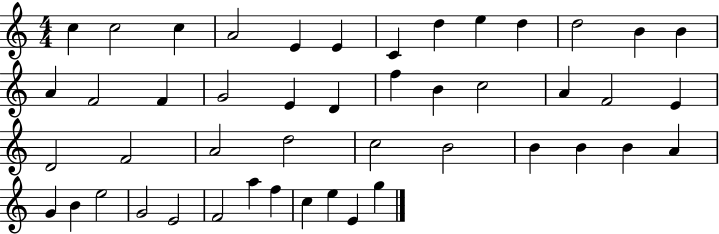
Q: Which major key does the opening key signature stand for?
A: C major